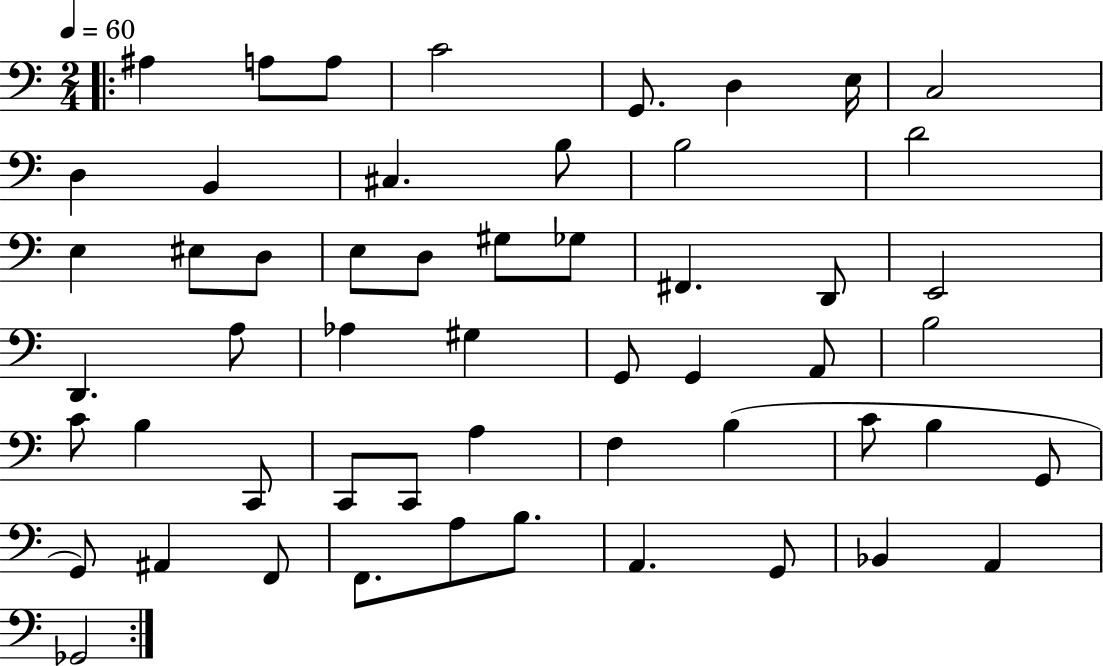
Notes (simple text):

A#3/q A3/e A3/e C4/h G2/e. D3/q E3/s C3/h D3/q B2/q C#3/q. B3/e B3/h D4/h E3/q E#3/e D3/e E3/e D3/e G#3/e Gb3/e F#2/q. D2/e E2/h D2/q. A3/e Ab3/q G#3/q G2/e G2/q A2/e B3/h C4/e B3/q C2/e C2/e C2/e A3/q F3/q B3/q C4/e B3/q G2/e G2/e A#2/q F2/e F2/e. A3/e B3/e. A2/q. G2/e Bb2/q A2/q Gb2/h